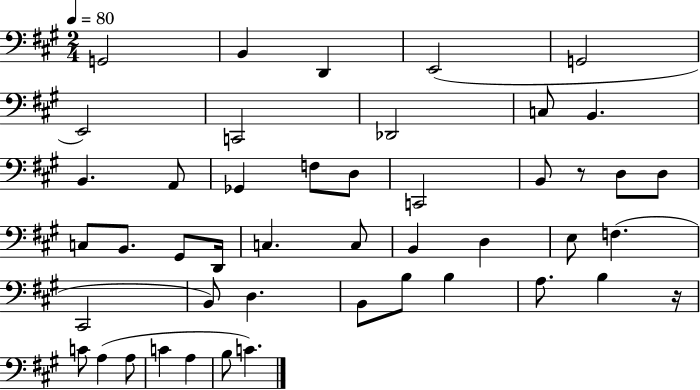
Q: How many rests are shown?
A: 2